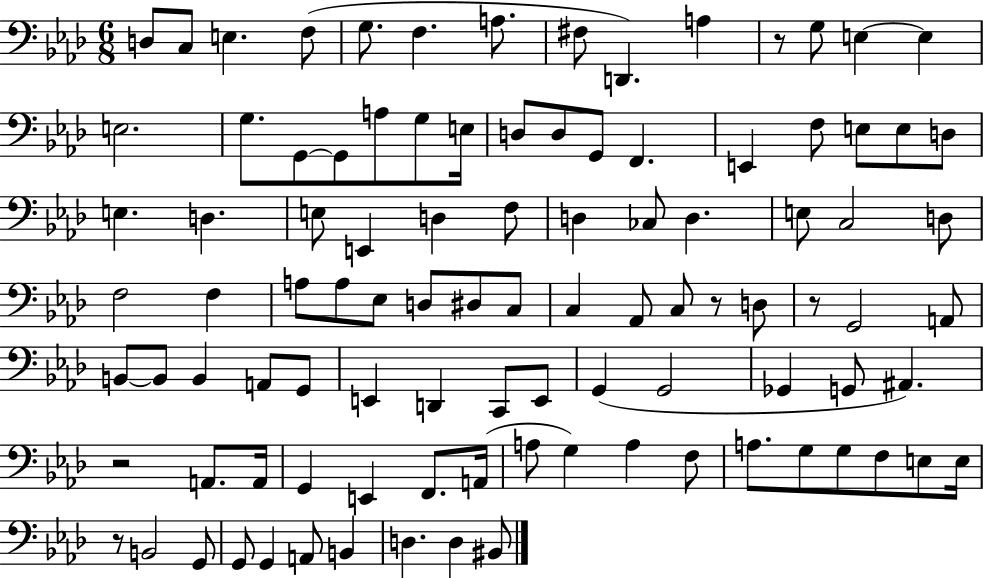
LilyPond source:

{
  \clef bass
  \numericTimeSignature
  \time 6/8
  \key aes \major
  d8 c8 e4. f8( | g8. f4. a8. | fis8 d,4.) a4 | r8 g8 e4~ e4 | \break e2. | g8. g,8~ g,8 a8 g8 e16 | d8 d8 g,8 f,4. | e,4 f8 e8 e8 d8 | \break e4. d4. | e8 e,4 d4 f8 | d4 ces8 d4. | e8 c2 d8 | \break f2 f4 | a8 a8 ees8 d8 dis8 c8 | c4 aes,8 c8 r8 d8 | r8 g,2 a,8 | \break b,8~ b,8 b,4 a,8 g,8 | e,4 d,4 c,8 e,8 | g,4( g,2 | ges,4 g,8 ais,4.) | \break r2 a,8. a,16 | g,4 e,4 f,8. a,16( | a8 g4) a4 f8 | a8. g8 g8 f8 e8 e16 | \break r8 b,2 g,8 | g,8 g,4 a,8 b,4 | d4. d4 bis,8 | \bar "|."
}